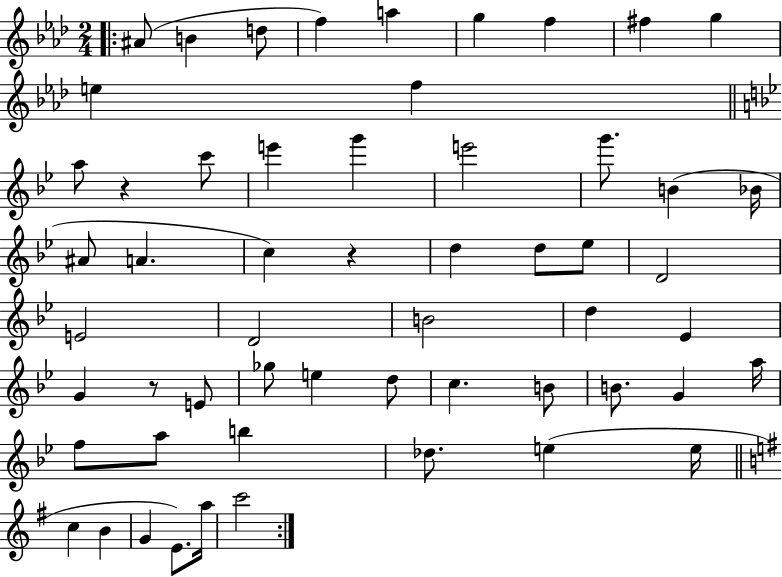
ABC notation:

X:1
T:
M:2/4
L:1/8
K:Ab
|: (^A =B2 =d | f2) =a2 | g2 f2 | ^f2 g2 |
=e2 f2 ||
K:Bb
a z2 c' | =e'2 g'2 | =e'4 | g'3/2 (=B2 _B/2 |
^A =A3 | c2) z2 | d2 d e | D4 |
=E4 | D4 | =B4 | d2 E2 |
G2 z =E | _g =e2 d | c3 =B | =B3/2 G2 a/2 |
f a =b2 | _d3/2 (=e2 =e/2 ||
K:G
c2 B2 | G2 E3/2) a/2 | c'4 :|